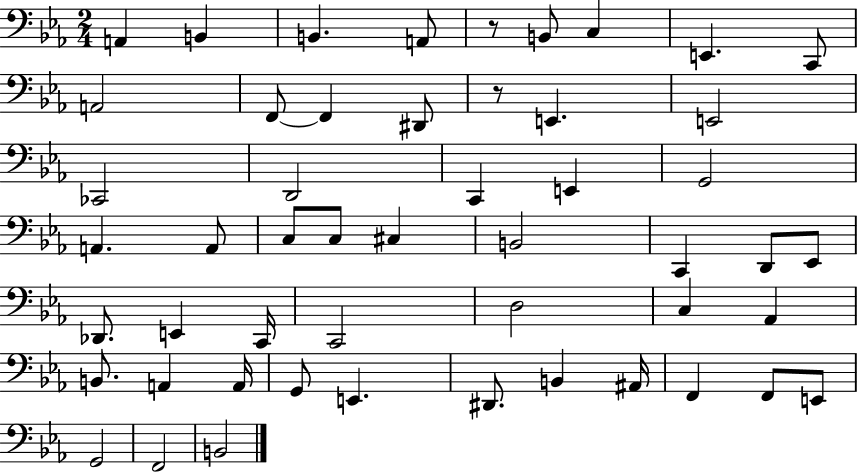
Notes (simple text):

A2/q B2/q B2/q. A2/e R/e B2/e C3/q E2/q. C2/e A2/h F2/e F2/q D#2/e R/e E2/q. E2/h Cb2/h D2/h C2/q E2/q G2/h A2/q. A2/e C3/e C3/e C#3/q B2/h C2/q D2/e Eb2/e Db2/e. E2/q C2/s C2/h D3/h C3/q Ab2/q B2/e. A2/q A2/s G2/e E2/q. D#2/e. B2/q A#2/s F2/q F2/e E2/e G2/h F2/h B2/h